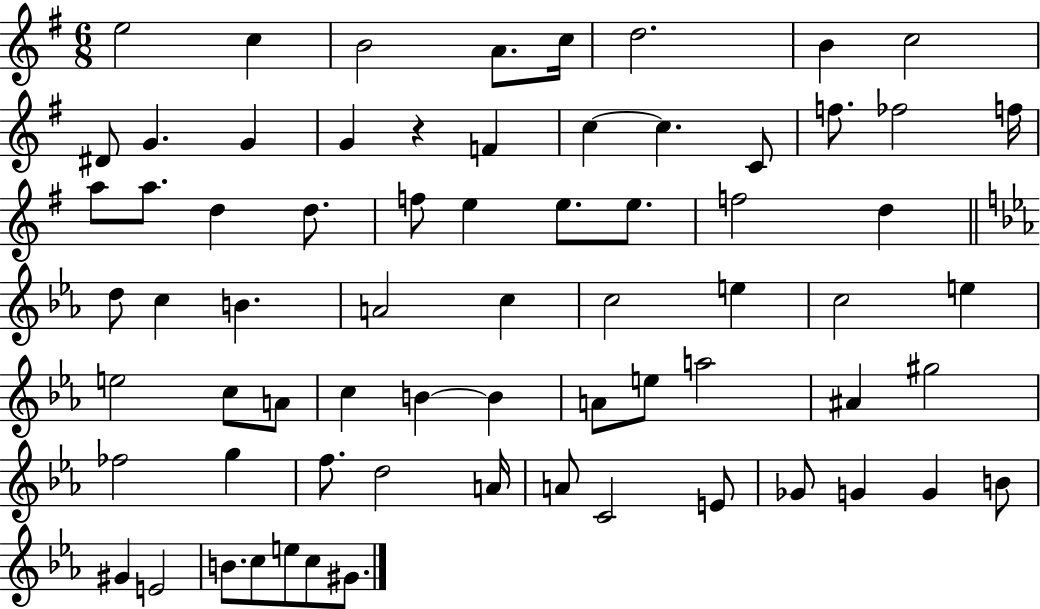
X:1
T:
M:6/8
L:1/8
K:G
e4 c2 | B4 A3/2 c/2 | d6 | B2 c4 |
^D G3 G2 | G2 z2 =F2 | c2- c3 C | =f3/2 _f4 =f/2 |
a a3/2 d2 d3/2 | =f e2 e3/2 e3/2 | =f4 d2 ||
K:Eb
d c2 =B3 | =A4 c2 | c4 =e2 | c4 =e2 |
=e4 c =A | c2 =B2- =B2 | =A =e =a4 | ^A2 ^g4 |
_f4 g2 | f3/2 d4 =A/2 | =A C4 =E | _G =G2 =G2 =B |
^G2 =E4 | =B3/2 c =e c ^G3/2 |]